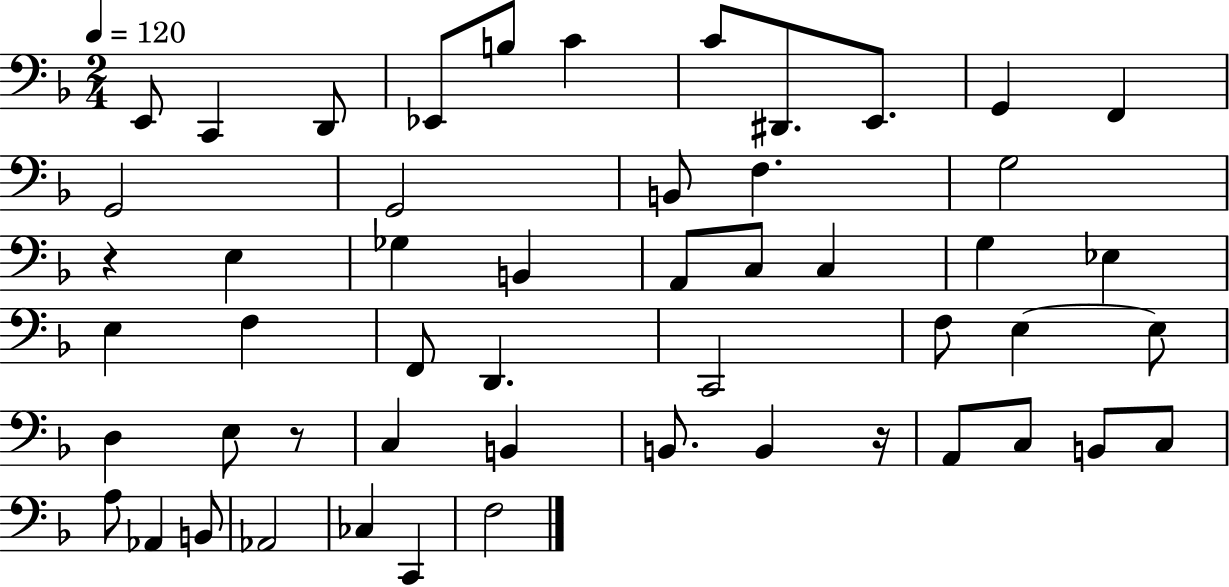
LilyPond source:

{
  \clef bass
  \numericTimeSignature
  \time 2/4
  \key f \major
  \tempo 4 = 120
  e,8 c,4 d,8 | ees,8 b8 c'4 | c'8 dis,8. e,8. | g,4 f,4 | \break g,2 | g,2 | b,8 f4. | g2 | \break r4 e4 | ges4 b,4 | a,8 c8 c4 | g4 ees4 | \break e4 f4 | f,8 d,4. | c,2 | f8 e4~ e8 | \break d4 e8 r8 | c4 b,4 | b,8. b,4 r16 | a,8 c8 b,8 c8 | \break a8 aes,4 b,8 | aes,2 | ces4 c,4 | f2 | \break \bar "|."
}